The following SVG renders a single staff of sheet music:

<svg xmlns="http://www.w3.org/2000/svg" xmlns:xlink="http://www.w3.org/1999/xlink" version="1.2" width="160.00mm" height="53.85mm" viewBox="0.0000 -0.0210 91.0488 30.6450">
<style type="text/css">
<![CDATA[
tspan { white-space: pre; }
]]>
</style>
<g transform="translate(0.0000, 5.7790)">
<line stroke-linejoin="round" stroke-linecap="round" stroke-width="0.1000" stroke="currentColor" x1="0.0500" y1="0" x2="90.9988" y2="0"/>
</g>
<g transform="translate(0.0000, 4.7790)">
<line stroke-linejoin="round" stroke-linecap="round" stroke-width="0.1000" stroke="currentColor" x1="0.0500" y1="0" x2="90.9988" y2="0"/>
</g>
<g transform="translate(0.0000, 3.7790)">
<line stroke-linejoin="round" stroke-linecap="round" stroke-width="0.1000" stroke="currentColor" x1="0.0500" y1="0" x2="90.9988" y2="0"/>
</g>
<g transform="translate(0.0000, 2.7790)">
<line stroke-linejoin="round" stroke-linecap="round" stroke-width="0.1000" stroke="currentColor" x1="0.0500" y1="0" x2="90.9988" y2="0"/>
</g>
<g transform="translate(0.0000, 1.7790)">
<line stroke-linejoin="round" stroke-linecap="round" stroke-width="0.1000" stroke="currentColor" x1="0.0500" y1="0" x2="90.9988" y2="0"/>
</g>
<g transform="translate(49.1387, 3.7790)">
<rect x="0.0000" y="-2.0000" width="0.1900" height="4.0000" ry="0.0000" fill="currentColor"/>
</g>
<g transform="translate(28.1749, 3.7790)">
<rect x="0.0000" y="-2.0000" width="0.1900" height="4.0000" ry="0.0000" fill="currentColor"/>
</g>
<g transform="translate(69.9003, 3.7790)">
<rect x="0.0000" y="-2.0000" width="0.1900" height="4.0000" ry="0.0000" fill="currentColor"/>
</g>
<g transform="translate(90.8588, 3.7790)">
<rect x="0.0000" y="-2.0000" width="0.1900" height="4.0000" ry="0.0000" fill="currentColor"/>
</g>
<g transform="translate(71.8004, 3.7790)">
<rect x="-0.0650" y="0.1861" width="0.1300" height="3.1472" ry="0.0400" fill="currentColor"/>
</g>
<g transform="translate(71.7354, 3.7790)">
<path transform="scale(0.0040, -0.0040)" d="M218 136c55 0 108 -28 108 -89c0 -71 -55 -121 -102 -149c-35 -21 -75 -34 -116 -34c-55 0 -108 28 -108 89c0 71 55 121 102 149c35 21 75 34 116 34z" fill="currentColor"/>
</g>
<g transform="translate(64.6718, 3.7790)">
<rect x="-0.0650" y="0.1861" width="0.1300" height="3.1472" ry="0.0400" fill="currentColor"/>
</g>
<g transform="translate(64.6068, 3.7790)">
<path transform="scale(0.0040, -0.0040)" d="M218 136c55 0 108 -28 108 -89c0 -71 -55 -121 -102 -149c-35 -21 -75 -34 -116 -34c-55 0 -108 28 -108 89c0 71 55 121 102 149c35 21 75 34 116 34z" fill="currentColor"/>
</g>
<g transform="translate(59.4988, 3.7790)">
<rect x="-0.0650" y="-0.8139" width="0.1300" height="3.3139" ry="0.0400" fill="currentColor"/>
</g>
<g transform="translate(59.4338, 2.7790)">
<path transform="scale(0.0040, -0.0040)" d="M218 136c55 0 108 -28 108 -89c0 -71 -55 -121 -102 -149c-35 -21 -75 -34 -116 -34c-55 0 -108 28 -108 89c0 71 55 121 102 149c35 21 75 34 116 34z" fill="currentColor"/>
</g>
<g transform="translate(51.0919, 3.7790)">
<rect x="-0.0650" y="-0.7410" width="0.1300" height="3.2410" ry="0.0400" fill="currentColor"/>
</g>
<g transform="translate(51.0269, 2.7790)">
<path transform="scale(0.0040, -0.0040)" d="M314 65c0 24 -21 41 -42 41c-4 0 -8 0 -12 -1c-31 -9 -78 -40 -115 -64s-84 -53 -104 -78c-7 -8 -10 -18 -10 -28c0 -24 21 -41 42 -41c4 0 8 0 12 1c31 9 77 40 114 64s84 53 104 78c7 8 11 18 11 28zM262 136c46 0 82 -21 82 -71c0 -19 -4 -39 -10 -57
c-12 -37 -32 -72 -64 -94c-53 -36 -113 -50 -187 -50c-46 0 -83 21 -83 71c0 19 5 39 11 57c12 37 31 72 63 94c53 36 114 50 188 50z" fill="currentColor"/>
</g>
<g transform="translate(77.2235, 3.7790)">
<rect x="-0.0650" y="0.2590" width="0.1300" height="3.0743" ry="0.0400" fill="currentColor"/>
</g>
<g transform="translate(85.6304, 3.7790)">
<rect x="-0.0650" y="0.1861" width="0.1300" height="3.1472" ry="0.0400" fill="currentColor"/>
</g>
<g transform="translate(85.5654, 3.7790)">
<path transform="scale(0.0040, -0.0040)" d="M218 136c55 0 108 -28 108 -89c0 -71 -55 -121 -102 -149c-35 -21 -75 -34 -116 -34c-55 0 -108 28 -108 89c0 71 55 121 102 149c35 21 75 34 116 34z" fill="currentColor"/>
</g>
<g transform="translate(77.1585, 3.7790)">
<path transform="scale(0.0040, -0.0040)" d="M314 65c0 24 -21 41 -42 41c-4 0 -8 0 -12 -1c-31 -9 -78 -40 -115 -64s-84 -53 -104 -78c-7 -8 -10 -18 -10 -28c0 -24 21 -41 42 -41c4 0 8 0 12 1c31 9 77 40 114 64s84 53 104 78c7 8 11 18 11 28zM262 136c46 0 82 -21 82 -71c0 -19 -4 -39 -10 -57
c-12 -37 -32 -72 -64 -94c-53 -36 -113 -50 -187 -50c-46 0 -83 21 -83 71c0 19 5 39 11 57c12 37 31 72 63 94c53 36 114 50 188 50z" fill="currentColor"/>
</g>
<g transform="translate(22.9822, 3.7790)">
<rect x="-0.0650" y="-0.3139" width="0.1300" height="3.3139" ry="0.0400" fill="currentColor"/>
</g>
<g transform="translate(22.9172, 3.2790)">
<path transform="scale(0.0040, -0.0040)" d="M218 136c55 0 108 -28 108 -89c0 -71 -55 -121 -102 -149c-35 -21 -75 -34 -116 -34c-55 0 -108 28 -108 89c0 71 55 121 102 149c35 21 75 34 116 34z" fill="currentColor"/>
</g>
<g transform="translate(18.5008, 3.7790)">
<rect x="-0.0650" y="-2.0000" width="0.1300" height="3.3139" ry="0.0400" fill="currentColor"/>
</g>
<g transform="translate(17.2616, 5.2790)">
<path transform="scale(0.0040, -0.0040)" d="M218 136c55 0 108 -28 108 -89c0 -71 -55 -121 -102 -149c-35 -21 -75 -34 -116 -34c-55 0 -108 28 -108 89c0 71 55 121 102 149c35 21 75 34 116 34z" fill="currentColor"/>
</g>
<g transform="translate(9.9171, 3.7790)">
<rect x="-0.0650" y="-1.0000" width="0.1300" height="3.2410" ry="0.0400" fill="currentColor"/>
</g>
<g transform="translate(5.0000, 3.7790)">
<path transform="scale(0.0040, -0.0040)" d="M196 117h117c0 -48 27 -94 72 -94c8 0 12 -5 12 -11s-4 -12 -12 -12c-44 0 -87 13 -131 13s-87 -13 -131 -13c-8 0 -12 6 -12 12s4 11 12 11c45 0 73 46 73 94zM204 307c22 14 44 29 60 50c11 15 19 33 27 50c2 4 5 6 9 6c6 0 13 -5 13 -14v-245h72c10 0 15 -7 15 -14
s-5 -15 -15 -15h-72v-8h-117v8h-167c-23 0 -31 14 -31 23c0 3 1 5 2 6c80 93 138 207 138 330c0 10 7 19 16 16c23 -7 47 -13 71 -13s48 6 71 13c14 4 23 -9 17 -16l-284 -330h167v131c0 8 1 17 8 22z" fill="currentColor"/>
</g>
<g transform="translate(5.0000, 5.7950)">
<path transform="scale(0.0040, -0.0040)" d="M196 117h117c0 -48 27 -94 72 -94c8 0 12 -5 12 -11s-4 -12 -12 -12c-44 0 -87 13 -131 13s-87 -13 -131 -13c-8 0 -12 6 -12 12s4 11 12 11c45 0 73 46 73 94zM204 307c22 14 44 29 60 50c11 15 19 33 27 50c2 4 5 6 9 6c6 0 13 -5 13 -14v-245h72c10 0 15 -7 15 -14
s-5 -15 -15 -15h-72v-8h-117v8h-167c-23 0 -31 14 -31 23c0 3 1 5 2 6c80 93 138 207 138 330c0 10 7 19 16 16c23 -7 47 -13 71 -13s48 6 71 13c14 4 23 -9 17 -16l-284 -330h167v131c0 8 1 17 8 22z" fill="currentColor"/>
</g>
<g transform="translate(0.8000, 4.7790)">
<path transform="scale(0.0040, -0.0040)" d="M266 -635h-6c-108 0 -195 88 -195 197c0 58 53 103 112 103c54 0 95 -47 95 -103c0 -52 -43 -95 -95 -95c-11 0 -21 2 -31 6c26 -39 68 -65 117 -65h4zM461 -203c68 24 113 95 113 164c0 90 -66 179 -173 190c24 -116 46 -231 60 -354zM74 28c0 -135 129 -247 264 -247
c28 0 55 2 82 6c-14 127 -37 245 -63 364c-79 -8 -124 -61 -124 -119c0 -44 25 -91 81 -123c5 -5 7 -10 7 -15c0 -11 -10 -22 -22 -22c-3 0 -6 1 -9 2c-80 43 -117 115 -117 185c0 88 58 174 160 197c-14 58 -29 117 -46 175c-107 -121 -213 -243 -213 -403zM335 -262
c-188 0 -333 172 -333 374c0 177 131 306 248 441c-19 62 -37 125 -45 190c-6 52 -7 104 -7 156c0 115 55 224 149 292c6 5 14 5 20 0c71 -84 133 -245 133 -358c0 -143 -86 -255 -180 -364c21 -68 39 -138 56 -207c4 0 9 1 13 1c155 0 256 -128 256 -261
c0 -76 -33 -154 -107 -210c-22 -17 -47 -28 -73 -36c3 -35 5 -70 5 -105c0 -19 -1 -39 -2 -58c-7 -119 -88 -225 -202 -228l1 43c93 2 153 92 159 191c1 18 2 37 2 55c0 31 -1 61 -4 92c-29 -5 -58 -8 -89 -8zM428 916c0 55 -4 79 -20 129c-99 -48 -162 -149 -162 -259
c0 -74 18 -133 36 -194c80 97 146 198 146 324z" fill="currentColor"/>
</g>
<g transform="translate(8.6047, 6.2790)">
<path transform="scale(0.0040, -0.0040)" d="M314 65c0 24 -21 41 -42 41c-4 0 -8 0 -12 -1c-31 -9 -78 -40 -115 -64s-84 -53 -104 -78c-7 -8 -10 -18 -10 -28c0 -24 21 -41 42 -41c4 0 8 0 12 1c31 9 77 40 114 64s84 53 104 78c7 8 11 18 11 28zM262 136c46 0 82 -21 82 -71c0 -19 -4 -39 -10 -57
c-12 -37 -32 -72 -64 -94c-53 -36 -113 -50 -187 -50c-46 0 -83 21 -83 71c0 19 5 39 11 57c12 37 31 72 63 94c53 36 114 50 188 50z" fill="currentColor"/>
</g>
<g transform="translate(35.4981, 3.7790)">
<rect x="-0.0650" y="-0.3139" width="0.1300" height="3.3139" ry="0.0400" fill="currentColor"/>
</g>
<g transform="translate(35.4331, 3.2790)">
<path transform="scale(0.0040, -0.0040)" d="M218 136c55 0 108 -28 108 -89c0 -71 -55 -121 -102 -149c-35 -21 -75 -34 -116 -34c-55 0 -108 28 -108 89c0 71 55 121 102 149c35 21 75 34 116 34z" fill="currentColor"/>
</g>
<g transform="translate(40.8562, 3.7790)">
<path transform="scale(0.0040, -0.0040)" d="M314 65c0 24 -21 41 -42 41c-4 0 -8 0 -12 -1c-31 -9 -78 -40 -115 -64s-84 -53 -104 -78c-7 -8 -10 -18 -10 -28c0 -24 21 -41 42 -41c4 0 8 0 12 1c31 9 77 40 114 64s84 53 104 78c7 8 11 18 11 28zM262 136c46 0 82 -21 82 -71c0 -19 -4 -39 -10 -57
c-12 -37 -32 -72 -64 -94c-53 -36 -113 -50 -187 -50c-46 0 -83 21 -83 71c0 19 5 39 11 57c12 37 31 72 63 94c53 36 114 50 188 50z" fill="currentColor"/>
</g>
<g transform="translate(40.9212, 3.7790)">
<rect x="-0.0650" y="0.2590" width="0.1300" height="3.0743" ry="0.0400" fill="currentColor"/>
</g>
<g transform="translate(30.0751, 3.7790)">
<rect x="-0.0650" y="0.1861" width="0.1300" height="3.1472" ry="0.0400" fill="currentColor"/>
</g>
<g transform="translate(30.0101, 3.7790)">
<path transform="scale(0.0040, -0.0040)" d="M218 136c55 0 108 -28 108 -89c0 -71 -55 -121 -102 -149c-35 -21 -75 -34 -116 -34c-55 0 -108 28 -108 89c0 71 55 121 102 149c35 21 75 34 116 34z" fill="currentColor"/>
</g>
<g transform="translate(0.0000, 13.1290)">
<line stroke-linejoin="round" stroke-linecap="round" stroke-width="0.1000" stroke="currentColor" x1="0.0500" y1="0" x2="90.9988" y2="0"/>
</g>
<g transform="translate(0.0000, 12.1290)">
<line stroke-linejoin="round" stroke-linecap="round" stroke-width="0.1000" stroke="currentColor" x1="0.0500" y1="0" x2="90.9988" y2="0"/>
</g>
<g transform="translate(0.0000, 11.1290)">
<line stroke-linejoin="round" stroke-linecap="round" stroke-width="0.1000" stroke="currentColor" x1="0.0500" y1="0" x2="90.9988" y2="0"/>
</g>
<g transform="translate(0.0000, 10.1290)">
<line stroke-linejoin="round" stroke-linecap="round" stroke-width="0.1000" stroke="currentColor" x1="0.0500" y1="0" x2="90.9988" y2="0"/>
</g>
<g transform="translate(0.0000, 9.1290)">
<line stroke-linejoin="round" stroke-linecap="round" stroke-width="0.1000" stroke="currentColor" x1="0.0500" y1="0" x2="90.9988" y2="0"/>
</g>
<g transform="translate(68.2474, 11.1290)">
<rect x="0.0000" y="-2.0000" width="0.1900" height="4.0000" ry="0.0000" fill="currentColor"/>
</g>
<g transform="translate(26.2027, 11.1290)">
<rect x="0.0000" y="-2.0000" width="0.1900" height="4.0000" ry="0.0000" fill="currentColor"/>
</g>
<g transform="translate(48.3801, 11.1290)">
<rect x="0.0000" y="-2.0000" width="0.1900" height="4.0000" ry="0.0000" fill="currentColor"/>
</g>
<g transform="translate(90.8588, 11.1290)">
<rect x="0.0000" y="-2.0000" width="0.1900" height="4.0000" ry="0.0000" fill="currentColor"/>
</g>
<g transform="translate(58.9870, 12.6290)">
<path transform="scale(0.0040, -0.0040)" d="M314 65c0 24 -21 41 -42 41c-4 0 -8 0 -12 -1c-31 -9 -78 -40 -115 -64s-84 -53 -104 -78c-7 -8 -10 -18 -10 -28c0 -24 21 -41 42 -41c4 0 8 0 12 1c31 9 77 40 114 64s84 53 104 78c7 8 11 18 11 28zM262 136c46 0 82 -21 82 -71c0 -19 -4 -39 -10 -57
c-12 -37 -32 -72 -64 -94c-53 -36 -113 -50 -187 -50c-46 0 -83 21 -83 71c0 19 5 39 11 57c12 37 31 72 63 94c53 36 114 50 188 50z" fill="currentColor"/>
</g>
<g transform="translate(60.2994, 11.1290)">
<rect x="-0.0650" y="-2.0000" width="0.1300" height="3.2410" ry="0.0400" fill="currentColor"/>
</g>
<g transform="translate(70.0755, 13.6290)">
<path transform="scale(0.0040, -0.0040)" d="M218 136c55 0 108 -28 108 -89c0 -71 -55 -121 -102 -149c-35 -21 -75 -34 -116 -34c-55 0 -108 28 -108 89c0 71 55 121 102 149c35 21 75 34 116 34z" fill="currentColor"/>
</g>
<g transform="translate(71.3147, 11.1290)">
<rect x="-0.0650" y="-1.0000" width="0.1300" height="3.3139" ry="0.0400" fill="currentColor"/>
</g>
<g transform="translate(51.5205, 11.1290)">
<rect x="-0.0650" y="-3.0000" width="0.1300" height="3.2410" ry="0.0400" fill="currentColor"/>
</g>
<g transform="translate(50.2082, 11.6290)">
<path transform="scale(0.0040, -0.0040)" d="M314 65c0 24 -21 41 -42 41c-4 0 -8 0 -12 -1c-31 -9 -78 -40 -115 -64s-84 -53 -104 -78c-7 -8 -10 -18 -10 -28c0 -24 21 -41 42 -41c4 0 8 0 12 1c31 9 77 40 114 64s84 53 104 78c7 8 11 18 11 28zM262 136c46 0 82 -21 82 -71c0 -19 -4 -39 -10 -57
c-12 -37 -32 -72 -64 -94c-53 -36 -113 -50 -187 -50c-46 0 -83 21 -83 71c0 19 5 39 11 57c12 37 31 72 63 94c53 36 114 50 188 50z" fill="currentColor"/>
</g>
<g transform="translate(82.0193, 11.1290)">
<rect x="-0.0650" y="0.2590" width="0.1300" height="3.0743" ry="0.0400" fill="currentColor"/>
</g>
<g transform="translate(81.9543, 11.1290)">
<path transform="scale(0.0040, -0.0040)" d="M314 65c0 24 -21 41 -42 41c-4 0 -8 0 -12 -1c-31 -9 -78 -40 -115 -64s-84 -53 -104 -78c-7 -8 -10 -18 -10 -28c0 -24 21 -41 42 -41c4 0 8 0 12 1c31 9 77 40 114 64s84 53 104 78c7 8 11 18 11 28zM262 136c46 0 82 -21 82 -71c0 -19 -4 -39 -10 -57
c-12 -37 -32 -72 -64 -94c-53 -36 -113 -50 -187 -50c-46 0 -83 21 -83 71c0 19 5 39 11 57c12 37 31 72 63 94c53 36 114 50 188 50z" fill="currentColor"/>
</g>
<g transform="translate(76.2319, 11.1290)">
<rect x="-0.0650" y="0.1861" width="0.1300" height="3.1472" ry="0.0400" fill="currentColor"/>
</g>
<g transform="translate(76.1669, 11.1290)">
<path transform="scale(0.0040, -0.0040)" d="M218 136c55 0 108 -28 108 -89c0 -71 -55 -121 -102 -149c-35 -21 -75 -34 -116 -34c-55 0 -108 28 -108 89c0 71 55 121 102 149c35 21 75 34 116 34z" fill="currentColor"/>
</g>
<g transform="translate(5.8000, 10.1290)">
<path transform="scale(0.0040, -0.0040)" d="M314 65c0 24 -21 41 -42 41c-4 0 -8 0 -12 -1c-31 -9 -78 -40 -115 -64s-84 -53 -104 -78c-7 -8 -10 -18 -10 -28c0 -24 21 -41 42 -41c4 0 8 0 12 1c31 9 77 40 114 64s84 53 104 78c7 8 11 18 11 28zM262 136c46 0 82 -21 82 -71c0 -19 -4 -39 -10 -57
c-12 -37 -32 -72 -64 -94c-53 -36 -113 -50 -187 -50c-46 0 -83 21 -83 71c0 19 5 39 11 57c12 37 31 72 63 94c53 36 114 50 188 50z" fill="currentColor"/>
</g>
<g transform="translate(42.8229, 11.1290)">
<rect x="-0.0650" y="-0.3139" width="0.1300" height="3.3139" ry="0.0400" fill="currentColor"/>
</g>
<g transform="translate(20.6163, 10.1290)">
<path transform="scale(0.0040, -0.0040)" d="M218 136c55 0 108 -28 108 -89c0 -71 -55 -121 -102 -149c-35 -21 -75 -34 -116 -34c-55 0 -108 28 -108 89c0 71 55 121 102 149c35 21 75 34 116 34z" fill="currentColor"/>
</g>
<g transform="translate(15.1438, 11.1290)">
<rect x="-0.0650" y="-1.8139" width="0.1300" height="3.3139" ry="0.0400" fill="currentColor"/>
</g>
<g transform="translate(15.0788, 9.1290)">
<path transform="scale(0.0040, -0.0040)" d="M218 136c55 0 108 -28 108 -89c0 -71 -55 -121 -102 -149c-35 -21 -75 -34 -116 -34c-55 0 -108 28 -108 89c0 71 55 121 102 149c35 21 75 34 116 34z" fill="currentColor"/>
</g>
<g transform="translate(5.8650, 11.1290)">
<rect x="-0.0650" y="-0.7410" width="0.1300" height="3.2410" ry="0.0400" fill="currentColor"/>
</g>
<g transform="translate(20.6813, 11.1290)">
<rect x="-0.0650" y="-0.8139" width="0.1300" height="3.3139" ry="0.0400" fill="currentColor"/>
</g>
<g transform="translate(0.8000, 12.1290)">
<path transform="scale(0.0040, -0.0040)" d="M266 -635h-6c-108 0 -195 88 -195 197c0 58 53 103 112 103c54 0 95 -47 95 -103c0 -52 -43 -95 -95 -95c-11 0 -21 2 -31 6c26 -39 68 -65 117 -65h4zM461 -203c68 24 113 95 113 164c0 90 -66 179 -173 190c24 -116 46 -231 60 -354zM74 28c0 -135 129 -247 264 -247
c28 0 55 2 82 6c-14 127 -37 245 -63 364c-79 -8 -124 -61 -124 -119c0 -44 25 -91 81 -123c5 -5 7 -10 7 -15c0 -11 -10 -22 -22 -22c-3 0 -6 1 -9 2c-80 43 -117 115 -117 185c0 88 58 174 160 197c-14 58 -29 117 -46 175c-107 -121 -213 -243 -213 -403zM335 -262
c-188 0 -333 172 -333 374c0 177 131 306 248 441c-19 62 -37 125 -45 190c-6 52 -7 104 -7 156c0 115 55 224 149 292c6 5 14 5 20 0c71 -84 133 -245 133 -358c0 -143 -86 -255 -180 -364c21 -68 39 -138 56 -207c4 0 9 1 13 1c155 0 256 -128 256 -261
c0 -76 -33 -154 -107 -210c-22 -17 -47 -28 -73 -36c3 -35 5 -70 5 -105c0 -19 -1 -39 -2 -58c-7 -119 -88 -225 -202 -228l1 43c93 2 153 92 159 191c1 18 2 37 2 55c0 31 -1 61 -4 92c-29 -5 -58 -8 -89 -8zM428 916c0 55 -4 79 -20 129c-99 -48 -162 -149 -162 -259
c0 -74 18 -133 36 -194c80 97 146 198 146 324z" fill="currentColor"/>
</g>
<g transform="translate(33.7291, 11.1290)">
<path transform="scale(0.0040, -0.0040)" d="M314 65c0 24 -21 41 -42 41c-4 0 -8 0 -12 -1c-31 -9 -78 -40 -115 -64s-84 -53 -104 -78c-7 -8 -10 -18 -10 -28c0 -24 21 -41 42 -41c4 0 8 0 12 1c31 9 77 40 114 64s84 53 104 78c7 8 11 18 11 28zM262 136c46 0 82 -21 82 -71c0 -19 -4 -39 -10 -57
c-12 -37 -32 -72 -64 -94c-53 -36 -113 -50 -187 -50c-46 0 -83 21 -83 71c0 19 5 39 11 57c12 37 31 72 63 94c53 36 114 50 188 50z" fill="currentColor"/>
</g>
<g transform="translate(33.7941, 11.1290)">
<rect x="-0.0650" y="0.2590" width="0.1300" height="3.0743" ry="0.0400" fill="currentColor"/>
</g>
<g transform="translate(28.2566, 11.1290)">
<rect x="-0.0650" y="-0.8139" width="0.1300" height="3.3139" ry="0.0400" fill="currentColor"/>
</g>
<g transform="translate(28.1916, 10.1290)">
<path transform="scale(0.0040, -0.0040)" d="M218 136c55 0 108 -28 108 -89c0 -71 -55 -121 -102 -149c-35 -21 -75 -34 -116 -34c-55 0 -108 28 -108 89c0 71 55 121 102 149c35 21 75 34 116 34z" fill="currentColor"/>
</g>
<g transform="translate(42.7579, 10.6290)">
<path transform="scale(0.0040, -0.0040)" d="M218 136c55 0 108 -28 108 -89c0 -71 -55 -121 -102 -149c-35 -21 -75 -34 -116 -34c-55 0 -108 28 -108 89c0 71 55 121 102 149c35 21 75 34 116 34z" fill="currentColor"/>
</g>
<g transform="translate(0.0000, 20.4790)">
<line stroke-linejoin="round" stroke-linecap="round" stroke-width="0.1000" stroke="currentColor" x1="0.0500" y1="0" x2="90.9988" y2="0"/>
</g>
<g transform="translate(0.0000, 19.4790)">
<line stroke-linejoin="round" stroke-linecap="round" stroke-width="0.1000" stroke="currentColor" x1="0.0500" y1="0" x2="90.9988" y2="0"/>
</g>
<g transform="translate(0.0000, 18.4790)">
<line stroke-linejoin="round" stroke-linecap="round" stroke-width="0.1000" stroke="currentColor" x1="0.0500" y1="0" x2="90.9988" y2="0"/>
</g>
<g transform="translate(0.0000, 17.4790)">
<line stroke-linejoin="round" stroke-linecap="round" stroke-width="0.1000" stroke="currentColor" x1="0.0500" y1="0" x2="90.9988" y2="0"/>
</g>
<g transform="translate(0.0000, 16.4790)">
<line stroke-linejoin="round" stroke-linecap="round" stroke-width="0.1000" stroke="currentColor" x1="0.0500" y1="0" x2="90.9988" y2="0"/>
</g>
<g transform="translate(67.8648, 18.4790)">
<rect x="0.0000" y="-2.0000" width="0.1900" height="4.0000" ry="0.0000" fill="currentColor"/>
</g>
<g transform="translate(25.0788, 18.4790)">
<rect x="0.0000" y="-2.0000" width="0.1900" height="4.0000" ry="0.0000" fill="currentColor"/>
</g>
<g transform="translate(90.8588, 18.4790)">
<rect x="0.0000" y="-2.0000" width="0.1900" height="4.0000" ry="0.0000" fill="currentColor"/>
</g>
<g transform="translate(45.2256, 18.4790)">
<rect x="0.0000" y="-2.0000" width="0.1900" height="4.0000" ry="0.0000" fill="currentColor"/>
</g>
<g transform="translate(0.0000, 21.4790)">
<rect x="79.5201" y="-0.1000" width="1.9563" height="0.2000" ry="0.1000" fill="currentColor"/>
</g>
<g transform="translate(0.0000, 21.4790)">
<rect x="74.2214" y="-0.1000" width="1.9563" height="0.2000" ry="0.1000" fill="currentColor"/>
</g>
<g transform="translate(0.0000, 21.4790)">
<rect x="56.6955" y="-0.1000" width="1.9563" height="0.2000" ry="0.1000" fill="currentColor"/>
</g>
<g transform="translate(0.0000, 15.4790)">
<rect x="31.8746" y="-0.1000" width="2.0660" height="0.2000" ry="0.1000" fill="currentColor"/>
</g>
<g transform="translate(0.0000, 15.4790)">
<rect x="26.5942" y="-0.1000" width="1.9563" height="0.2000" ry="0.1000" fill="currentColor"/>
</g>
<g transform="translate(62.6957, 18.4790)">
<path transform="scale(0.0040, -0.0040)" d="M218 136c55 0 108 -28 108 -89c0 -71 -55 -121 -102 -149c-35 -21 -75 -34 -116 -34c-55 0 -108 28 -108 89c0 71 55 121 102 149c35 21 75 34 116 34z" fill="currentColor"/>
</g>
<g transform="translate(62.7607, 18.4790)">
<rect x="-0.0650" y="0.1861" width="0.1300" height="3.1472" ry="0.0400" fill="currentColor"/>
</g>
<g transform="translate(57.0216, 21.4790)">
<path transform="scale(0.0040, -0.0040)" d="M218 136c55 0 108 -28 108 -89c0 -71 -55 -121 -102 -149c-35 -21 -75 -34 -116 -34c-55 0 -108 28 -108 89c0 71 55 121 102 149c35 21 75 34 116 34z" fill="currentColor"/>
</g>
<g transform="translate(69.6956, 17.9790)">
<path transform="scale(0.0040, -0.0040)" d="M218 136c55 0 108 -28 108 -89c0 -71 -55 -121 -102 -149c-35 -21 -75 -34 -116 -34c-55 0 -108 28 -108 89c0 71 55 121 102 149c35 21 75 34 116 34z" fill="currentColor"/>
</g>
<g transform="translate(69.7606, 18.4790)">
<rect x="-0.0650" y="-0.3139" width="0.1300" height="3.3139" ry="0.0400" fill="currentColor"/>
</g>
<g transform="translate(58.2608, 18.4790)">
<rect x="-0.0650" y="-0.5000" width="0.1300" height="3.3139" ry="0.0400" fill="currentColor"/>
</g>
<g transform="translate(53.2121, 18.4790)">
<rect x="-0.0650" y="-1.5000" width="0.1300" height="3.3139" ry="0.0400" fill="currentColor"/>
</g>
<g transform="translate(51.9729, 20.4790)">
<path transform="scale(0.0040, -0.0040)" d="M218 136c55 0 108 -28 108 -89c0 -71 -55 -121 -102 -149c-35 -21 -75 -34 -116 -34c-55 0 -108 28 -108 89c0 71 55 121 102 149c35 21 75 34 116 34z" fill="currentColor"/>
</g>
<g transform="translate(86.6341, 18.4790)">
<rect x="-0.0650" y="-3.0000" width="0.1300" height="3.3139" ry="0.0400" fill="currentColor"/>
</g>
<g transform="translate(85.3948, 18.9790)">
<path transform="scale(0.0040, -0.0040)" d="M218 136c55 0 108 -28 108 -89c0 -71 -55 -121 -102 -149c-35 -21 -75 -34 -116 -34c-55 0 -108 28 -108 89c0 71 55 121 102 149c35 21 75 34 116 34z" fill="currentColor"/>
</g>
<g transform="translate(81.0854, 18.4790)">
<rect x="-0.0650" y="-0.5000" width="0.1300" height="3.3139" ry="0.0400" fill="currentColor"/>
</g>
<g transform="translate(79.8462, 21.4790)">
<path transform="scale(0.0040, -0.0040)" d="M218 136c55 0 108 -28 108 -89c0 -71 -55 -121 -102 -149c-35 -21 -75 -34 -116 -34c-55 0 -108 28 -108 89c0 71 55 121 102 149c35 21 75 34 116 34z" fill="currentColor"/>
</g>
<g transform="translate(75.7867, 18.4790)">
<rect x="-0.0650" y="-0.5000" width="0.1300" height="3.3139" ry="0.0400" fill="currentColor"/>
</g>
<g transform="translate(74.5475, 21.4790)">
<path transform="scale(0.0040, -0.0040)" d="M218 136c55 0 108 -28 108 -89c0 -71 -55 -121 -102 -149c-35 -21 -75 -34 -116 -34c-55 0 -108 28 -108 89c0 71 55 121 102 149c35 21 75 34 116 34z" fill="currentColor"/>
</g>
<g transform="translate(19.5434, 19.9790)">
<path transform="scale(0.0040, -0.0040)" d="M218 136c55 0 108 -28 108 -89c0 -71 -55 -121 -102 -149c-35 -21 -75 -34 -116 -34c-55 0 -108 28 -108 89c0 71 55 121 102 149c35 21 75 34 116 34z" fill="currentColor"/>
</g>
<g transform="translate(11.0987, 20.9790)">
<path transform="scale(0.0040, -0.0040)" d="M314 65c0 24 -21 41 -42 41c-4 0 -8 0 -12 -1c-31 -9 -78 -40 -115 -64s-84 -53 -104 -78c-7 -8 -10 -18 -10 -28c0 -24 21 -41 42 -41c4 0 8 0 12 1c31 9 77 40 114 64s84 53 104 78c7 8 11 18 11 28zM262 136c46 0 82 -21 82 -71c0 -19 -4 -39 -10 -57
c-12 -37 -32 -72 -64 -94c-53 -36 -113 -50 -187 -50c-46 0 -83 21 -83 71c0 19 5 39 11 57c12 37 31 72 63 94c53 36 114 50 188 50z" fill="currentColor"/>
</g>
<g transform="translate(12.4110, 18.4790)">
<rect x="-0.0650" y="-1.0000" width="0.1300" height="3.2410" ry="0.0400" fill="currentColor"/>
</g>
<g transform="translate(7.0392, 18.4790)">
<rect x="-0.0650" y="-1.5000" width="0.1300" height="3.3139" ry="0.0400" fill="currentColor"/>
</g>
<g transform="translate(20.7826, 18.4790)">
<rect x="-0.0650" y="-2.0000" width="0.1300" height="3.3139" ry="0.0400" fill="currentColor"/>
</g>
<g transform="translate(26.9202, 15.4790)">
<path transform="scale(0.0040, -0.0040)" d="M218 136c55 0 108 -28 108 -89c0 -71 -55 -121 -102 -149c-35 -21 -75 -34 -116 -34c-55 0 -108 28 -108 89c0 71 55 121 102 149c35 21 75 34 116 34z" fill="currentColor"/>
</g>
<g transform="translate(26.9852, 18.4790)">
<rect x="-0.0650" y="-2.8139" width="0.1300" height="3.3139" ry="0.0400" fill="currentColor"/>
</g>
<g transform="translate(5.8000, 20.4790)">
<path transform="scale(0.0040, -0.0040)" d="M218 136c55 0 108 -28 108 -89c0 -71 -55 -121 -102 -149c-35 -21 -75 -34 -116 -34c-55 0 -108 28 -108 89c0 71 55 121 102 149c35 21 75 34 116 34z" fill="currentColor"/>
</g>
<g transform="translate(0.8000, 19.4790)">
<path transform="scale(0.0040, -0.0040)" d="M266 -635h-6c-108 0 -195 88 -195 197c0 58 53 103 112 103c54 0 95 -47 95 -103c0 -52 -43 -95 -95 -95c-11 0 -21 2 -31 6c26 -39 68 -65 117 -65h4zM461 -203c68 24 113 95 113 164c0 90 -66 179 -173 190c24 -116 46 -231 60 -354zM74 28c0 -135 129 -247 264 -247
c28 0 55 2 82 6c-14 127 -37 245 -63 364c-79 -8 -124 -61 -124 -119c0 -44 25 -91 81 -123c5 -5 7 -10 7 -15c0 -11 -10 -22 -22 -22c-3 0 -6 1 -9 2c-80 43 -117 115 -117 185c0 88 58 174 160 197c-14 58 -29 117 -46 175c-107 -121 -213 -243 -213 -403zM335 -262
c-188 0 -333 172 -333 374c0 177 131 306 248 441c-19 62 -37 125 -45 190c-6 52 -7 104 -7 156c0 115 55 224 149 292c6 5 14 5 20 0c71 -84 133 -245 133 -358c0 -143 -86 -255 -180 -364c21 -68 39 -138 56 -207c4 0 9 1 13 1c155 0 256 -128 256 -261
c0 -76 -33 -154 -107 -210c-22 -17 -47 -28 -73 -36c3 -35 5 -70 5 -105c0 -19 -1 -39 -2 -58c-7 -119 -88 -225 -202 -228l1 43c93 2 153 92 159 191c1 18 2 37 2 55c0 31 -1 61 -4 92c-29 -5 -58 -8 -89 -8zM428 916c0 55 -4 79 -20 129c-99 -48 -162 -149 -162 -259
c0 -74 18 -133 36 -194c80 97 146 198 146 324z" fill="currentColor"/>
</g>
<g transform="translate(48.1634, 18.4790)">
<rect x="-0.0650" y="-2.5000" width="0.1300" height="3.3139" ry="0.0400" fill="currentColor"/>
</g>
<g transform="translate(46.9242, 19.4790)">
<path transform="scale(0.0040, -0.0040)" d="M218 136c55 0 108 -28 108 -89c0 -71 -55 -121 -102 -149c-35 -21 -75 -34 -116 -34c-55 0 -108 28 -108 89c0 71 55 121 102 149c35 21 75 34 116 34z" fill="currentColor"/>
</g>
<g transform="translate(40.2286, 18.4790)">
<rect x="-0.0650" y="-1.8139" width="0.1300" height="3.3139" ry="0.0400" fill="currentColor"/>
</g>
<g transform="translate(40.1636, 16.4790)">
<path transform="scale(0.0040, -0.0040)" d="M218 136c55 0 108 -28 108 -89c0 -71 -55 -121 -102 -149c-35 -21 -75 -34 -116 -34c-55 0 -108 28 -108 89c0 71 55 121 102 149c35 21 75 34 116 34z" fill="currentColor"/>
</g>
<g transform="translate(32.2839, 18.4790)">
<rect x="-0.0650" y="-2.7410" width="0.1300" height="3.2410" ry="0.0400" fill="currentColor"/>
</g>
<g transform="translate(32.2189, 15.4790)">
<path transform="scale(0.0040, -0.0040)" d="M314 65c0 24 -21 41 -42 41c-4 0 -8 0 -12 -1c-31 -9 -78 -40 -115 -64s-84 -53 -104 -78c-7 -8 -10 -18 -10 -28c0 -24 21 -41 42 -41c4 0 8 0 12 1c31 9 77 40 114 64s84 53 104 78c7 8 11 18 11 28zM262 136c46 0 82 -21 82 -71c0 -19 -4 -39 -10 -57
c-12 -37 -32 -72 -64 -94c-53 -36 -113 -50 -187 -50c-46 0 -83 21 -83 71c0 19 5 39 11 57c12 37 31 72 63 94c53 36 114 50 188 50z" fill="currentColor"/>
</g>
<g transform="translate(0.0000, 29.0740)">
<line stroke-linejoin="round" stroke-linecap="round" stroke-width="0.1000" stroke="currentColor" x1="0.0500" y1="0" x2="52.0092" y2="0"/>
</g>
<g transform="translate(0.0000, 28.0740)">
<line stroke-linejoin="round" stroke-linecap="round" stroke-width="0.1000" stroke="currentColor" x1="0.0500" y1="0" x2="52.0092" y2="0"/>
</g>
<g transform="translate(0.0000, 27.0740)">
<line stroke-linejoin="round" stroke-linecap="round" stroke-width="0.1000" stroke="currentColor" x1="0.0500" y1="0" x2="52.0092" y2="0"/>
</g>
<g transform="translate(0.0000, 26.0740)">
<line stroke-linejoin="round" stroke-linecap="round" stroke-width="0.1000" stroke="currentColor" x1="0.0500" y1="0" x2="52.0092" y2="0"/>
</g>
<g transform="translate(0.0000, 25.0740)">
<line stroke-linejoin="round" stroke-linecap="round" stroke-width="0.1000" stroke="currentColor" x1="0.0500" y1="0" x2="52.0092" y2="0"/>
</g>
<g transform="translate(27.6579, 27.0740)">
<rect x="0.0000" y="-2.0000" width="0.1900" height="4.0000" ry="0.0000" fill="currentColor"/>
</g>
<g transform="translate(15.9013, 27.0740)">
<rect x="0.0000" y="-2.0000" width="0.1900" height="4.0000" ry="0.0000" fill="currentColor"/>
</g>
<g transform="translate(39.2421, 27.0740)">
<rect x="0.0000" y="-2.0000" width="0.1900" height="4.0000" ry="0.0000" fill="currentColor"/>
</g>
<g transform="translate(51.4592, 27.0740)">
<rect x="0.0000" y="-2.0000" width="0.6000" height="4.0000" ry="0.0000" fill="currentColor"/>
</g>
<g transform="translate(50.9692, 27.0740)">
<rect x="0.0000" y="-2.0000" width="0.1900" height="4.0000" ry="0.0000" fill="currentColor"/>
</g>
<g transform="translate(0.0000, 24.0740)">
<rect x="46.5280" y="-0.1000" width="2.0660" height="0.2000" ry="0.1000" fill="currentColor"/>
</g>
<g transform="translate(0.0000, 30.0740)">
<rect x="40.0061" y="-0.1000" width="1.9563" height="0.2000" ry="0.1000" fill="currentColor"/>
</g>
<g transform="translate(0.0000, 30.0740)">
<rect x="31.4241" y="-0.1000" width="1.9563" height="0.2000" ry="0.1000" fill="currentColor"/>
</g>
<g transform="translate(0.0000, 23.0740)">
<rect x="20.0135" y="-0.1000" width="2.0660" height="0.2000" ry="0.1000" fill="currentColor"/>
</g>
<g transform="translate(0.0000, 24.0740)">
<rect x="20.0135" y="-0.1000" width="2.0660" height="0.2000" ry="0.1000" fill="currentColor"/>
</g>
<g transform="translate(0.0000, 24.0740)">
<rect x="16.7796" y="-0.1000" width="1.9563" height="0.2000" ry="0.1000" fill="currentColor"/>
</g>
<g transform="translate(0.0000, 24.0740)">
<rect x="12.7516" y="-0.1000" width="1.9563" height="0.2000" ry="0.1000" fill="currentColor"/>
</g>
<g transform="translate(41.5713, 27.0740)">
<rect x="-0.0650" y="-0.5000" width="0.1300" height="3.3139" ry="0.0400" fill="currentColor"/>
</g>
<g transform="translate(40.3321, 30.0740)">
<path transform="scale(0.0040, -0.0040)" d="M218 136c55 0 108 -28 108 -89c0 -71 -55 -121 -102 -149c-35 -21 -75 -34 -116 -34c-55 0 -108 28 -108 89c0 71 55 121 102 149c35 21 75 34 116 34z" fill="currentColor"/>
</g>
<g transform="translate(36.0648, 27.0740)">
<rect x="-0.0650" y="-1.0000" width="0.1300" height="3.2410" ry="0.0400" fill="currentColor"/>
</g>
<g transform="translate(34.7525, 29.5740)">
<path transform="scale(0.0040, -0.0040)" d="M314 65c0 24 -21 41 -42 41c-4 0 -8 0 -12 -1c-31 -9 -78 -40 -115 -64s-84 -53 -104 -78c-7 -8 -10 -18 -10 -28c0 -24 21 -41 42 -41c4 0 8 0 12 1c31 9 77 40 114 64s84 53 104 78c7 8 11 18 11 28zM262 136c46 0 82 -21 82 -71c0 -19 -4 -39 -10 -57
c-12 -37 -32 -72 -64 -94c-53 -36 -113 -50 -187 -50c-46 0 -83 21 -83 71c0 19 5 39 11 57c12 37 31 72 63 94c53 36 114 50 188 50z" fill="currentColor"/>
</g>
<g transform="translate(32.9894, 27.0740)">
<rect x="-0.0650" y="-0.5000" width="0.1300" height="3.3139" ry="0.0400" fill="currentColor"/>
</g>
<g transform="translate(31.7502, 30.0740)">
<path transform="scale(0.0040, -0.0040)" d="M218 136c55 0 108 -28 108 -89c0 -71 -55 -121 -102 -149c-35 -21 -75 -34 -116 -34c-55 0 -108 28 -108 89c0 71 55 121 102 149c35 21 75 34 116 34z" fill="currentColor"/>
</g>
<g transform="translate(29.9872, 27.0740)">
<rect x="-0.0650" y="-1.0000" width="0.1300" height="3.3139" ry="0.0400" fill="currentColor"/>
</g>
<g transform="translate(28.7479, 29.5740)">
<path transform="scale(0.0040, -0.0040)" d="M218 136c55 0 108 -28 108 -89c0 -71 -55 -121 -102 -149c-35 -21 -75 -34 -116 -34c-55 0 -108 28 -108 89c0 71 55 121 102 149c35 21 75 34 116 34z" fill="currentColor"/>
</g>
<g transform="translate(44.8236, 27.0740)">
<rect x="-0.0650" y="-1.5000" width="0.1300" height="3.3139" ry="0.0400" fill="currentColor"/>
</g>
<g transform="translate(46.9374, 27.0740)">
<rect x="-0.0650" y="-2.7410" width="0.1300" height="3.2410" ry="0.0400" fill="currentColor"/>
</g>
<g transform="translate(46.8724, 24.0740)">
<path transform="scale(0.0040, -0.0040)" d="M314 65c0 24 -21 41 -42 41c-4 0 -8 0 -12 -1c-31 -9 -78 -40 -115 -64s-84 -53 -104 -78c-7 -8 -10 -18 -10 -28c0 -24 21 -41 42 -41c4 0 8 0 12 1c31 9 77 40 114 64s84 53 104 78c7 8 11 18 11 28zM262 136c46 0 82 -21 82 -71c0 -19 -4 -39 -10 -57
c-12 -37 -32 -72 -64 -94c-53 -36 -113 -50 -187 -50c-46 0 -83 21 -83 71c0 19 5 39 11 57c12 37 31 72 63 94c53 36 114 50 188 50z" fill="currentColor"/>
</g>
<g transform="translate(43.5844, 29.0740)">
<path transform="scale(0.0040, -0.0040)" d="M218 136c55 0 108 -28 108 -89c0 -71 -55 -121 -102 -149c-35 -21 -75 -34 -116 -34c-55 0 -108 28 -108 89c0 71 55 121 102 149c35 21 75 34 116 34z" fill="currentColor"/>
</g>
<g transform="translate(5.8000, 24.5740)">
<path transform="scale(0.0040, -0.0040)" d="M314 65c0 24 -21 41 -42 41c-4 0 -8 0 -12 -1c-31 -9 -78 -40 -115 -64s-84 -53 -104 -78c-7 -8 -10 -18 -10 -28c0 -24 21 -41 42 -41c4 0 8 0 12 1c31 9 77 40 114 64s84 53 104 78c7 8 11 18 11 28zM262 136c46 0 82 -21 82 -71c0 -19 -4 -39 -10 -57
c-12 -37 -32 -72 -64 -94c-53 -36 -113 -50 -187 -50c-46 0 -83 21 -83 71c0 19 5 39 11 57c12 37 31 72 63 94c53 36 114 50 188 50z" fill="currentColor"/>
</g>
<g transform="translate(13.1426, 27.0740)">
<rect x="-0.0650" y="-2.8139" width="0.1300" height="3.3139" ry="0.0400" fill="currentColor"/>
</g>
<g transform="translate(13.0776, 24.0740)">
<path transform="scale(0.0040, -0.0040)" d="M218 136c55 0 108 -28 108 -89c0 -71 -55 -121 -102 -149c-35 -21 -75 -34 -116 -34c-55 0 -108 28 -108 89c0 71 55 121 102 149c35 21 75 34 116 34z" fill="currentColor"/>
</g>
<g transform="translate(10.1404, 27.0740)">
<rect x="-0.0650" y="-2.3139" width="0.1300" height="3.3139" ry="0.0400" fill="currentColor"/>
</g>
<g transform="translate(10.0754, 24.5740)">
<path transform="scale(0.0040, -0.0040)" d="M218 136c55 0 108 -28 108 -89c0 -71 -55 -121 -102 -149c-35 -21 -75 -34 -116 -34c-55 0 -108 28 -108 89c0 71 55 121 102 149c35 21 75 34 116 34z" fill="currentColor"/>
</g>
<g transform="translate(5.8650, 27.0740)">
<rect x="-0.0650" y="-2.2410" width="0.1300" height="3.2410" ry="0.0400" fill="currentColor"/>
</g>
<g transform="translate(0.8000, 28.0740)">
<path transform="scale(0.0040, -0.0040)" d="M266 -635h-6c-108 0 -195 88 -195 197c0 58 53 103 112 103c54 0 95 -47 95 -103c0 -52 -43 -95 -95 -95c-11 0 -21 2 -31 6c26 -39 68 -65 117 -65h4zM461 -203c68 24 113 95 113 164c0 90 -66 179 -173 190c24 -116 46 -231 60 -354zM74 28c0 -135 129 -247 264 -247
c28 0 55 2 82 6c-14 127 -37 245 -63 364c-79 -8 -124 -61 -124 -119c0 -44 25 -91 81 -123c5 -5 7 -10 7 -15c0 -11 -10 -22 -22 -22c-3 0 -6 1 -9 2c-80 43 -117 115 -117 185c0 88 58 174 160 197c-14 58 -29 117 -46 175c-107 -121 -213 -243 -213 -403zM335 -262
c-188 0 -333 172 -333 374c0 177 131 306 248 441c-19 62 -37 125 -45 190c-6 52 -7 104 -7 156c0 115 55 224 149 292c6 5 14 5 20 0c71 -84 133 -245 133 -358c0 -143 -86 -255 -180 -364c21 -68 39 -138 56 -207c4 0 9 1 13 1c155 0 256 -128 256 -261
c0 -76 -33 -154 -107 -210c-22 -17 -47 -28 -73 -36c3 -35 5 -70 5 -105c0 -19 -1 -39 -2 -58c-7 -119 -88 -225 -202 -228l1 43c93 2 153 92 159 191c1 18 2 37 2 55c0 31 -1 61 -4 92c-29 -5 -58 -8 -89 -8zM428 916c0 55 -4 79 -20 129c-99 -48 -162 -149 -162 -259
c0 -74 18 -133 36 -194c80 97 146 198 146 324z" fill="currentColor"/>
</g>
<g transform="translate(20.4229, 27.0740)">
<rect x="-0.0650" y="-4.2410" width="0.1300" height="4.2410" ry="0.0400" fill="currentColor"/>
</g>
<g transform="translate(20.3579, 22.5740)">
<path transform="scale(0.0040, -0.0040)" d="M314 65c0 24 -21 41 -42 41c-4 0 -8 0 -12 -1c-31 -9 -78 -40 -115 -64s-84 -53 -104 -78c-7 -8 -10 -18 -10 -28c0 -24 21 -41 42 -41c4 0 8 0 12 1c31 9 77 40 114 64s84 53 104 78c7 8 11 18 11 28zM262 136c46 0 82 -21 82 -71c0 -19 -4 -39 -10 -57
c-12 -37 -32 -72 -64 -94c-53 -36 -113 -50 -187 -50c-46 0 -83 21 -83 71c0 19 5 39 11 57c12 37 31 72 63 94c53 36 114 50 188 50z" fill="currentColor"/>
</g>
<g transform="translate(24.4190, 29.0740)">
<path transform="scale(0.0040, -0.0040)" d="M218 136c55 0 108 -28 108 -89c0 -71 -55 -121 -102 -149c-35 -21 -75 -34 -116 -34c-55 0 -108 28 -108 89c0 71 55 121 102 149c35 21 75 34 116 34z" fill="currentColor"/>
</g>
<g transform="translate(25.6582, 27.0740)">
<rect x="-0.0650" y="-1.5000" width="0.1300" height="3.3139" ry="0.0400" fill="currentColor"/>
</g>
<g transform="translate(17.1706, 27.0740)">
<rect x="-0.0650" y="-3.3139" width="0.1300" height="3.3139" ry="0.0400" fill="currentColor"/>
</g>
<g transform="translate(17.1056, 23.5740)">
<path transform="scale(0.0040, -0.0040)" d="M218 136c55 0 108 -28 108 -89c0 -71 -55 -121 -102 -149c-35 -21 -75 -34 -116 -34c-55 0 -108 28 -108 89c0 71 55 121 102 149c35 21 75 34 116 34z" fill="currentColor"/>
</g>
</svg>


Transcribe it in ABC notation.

X:1
T:
M:4/4
L:1/8
K:C
D4 F2 c2 | B2 c2 B4 | d4 d2 B2 | B2 B4 B2 |
d4 f2 d2 | d2 B4 c2 | A4 F4 | D2 B2 B4 |
E2 D4 F2 | a2 a4 f2 | G2 E2 C2 B2 | c2 C2 C2 A2 |
g4 g2 a2 | b2 d'4 E2 | D2 C2 D4 | C2 E2 a4 |]